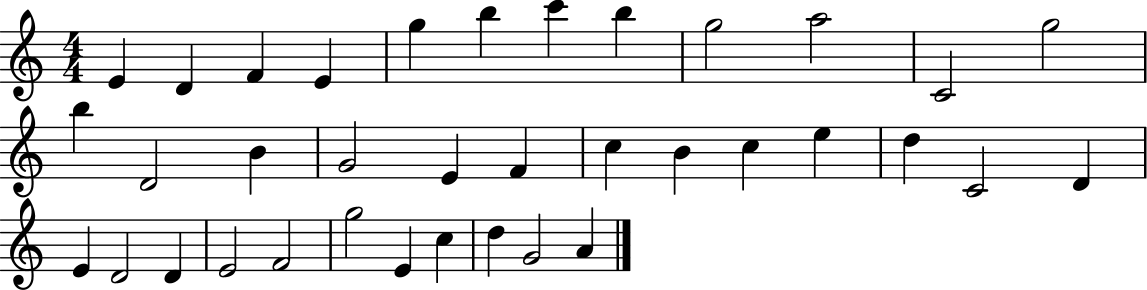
E4/q D4/q F4/q E4/q G5/q B5/q C6/q B5/q G5/h A5/h C4/h G5/h B5/q D4/h B4/q G4/h E4/q F4/q C5/q B4/q C5/q E5/q D5/q C4/h D4/q E4/q D4/h D4/q E4/h F4/h G5/h E4/q C5/q D5/q G4/h A4/q